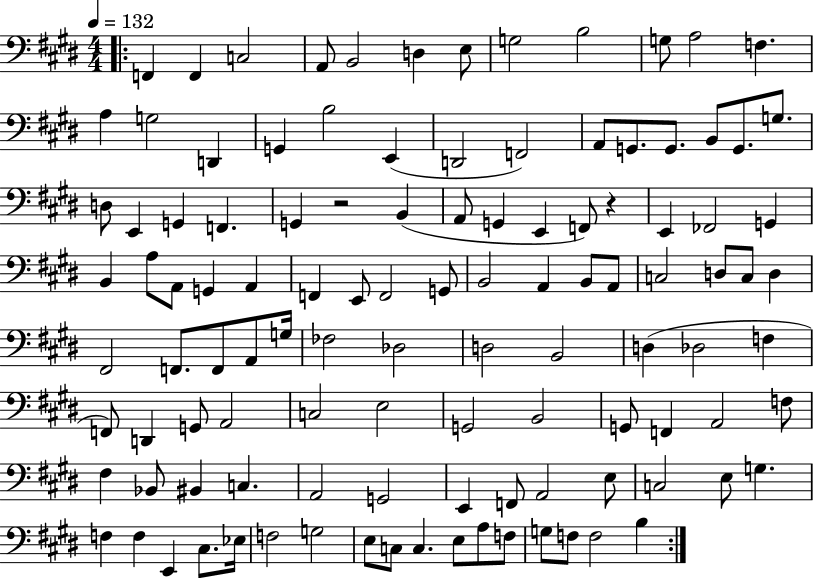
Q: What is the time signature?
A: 4/4